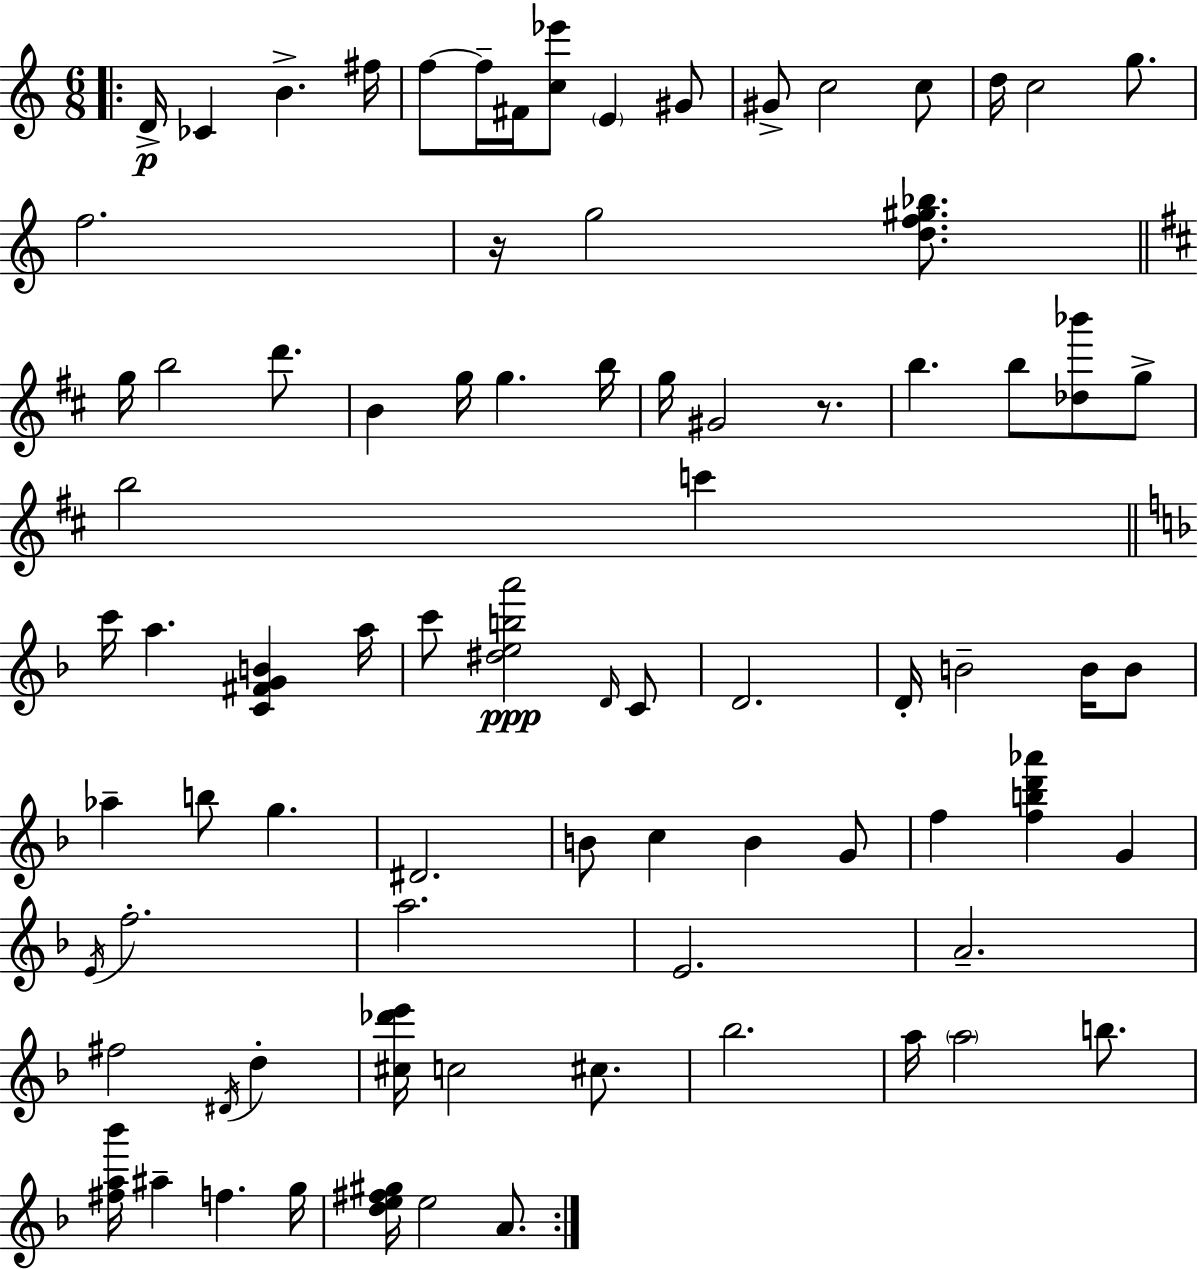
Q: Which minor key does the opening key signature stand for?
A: A minor